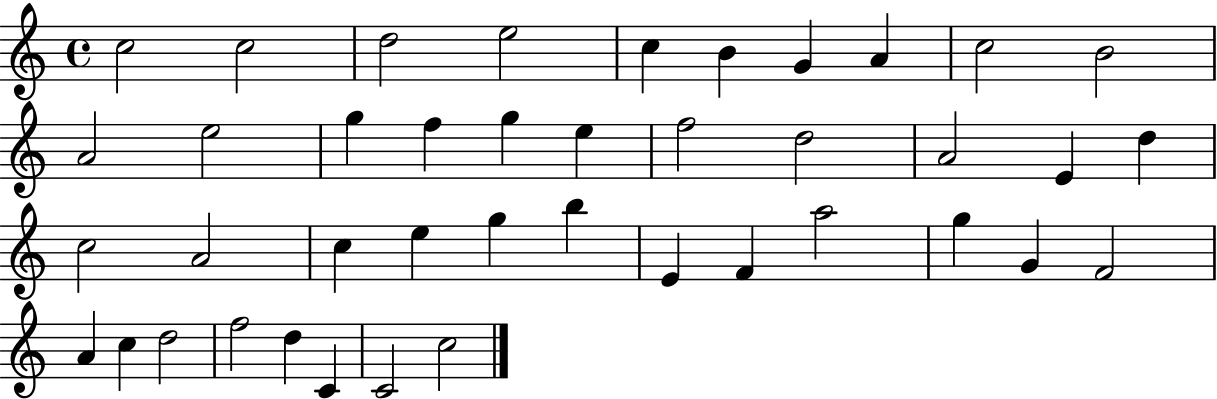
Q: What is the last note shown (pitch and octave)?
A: C5